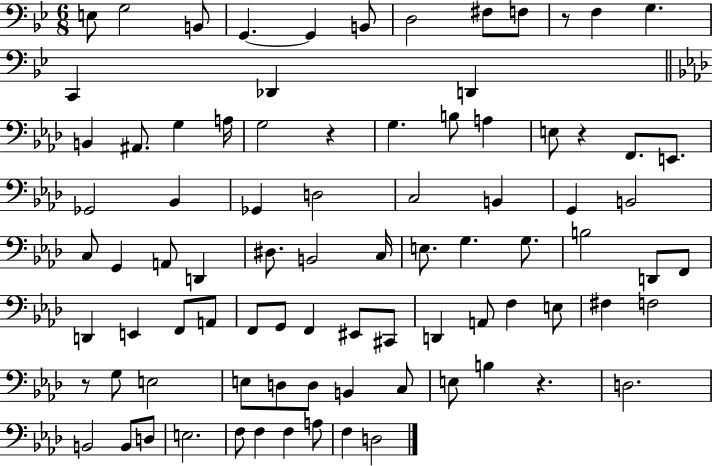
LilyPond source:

{
  \clef bass
  \numericTimeSignature
  \time 6/8
  \key bes \major
  e8 g2 b,8 | g,4.~ g,4 b,8 | d2 fis8 f8 | r8 f4 g4. | \break c,4 des,4 d,4 | \bar "||" \break \key aes \major b,4 ais,8. g4 a16 | g2 r4 | g4. b8 a4 | e8 r4 f,8. e,8. | \break ges,2 bes,4 | ges,4 d2 | c2 b,4 | g,4 b,2 | \break c8 g,4 a,8 d,4 | dis8. b,2 c16 | e8. g4. g8. | b2 d,8 f,8 | \break d,4 e,4 f,8 a,8 | f,8 g,8 f,4 eis,8 cis,8 | d,4 a,8 f4 e8 | fis4 f2 | \break r8 g8 e2 | e8 d8 d8 b,4 c8 | e8 b4 r4. | d2. | \break b,2 b,8 d8 | e2. | f8 f4 f4 a8 | f4 d2 | \break \bar "|."
}